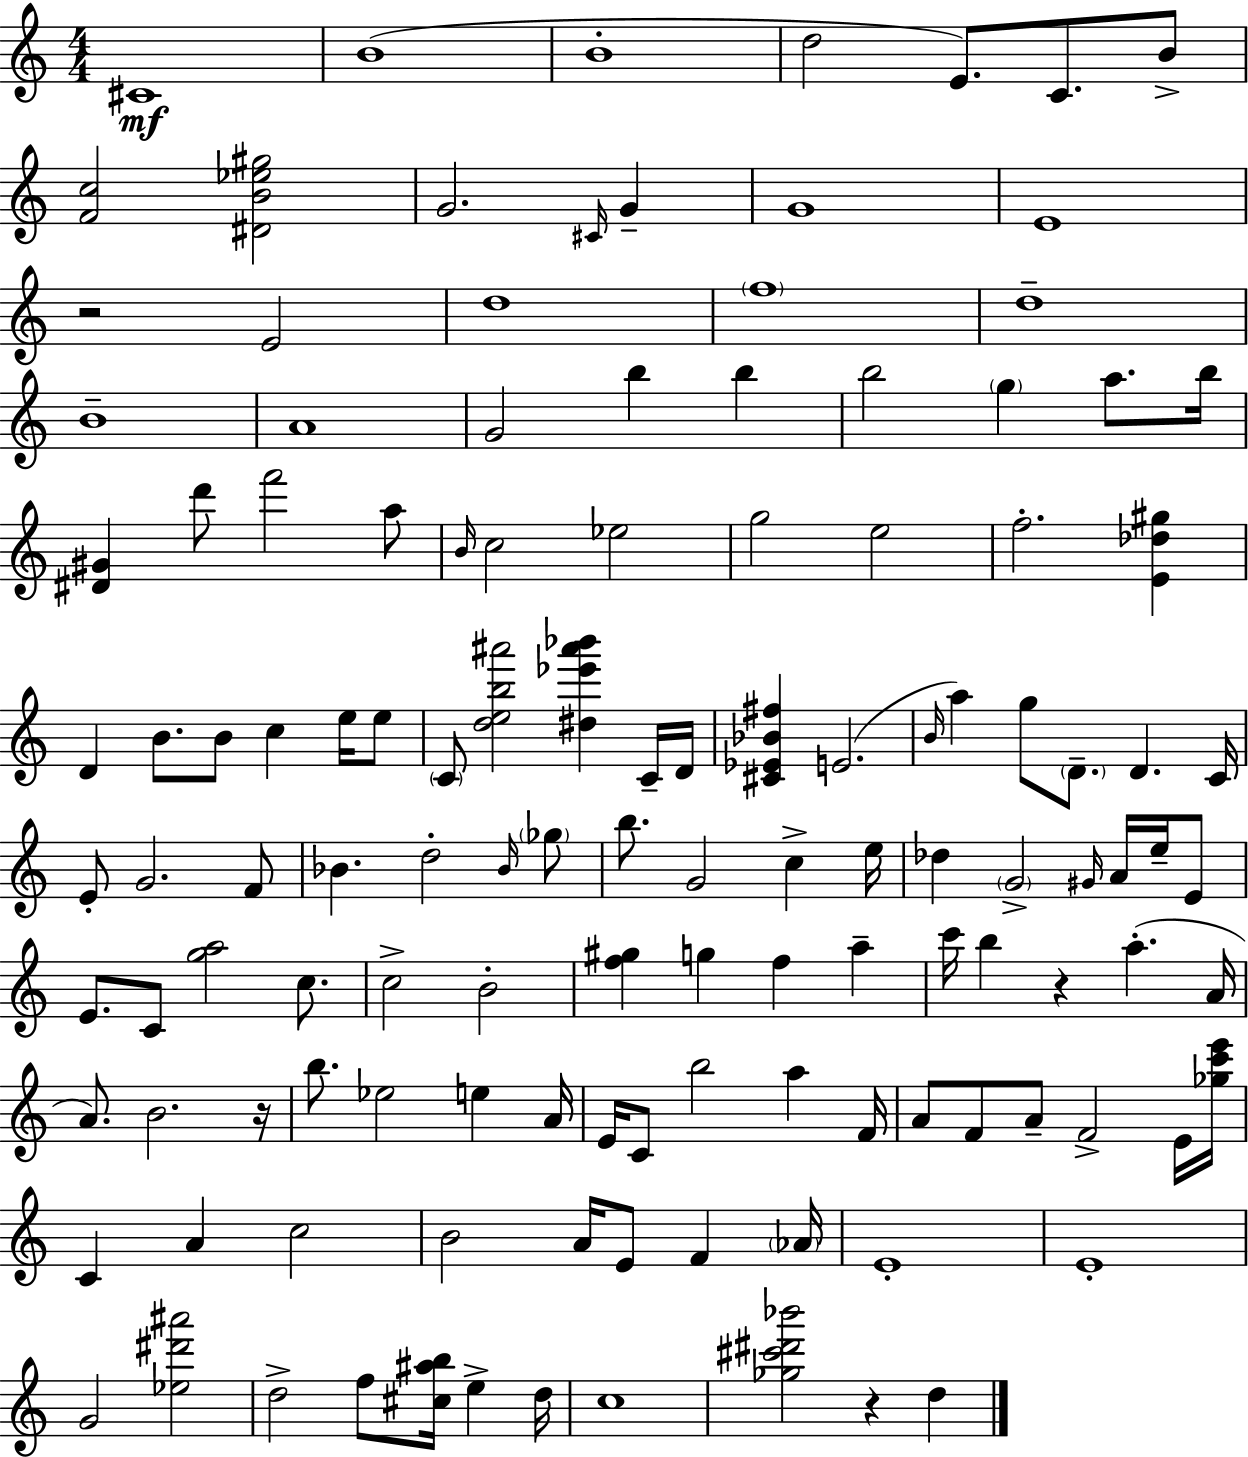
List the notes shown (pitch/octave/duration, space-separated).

C#4/w B4/w B4/w D5/h E4/e. C4/e. B4/e [F4,C5]/h [D#4,B4,Eb5,G#5]/h G4/h. {C#4/s} G4/q G4/w E4/w R/h E4/h D5/w F5/w D5/w B4/w A4/w G4/h B5/q B5/q B5/h G5/q A5/e. B5/s [D#4,G#4]/q D6/e F6/h A5/e {B4/s} C5/h Eb5/h G5/h E5/h F5/h. [E4,Db5,G#5]/q D4/q B4/e. B4/e C5/q E5/s E5/e C4/e [D5,E5,B5,A#6]/h [D#5,Eb6,A#6,Bb6]/q C4/s D4/s [C#4,Eb4,Bb4,F#5]/q E4/h. {B4/s} A5/q G5/e D4/e. D4/q. C4/s E4/e G4/h. F4/e Bb4/q. D5/h {Bb4/s} Gb5/e B5/e. G4/h C5/q E5/s Db5/q G4/h {G#4/s} A4/s E5/s E4/e E4/e. C4/e [G5,A5]/h C5/e. C5/h B4/h [F5,G#5]/q G5/q F5/q A5/q C6/s B5/q R/q A5/q. A4/s A4/e. B4/h. R/s B5/e. Eb5/h E5/q A4/s E4/s C4/e B5/h A5/q F4/s A4/e F4/e A4/e F4/h E4/s [Gb5,C6,E6]/s C4/q A4/q C5/h B4/h A4/s E4/e F4/q Ab4/s E4/w E4/w G4/h [Eb5,D#6,A#6]/h D5/h F5/e [C#5,A#5,B5]/s E5/q D5/s C5/w [Gb5,C#6,D#6,Bb6]/h R/q D5/q